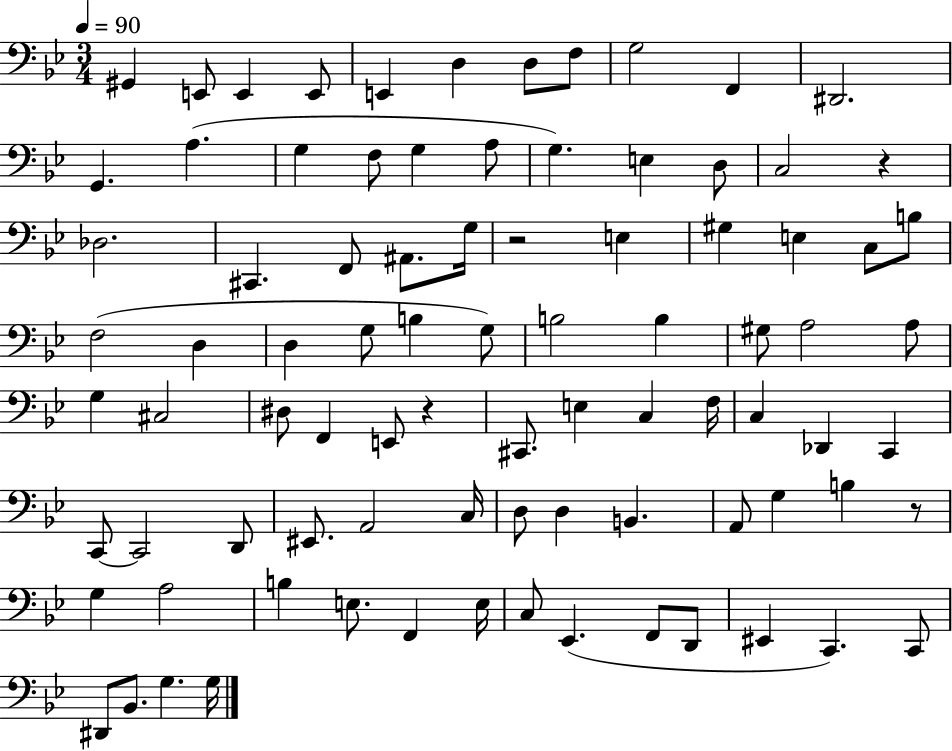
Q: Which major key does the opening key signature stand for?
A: Bb major